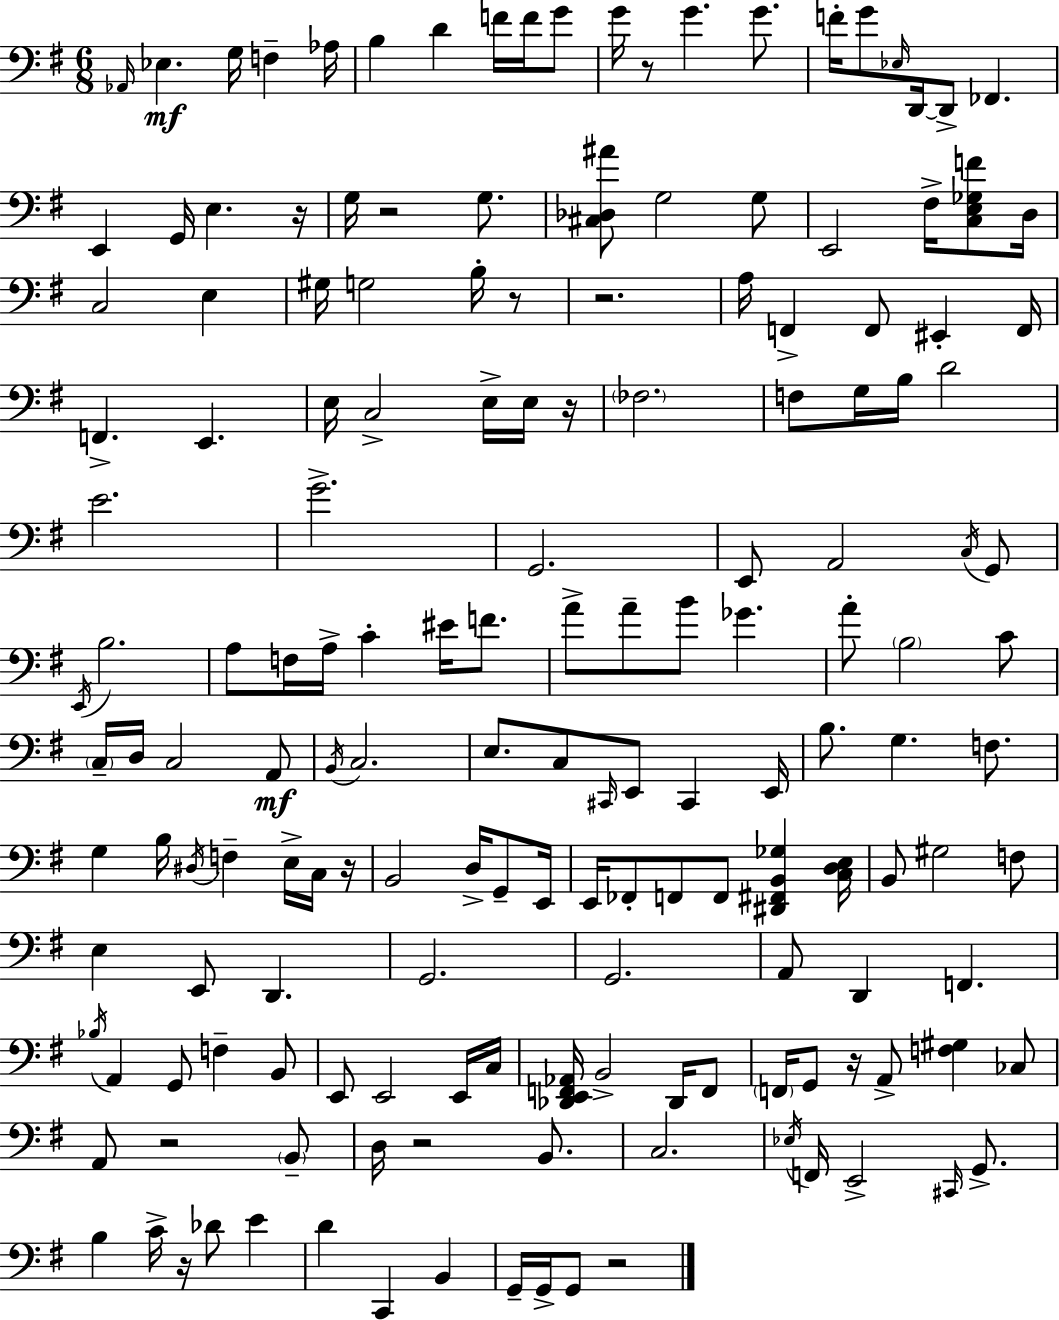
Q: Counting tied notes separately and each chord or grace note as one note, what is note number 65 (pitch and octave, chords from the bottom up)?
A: C4